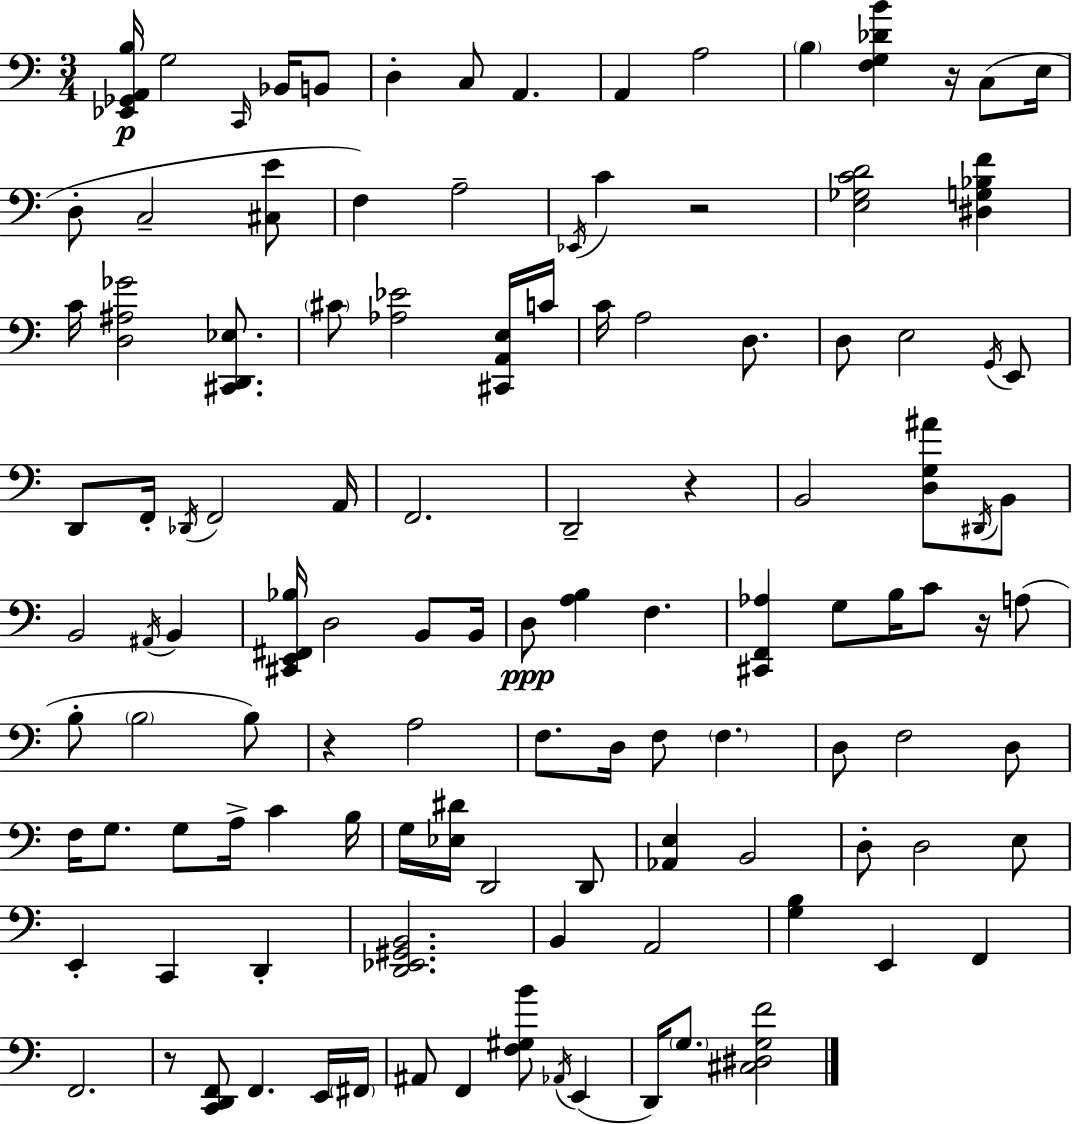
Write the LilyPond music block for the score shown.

{
  \clef bass
  \numericTimeSignature
  \time 3/4
  \key c \major
  <ees, ges, a, b>16\p g2 \grace { c,16 } bes,16 b,8 | d4-. c8 a,4. | a,4 a2 | \parenthesize b4 <f g des' b'>4 r16 c8( e16 | \break d8-. c2-- <cis e'>8 | f4) a2-- | \acciaccatura { ees,16 } c'4 r2 | <e ges c' d'>2 <dis g bes f'>4 | \break c'16 <d ais ges'>2 <cis, d, ees>8. | \parenthesize cis'8 <aes ees'>2 <cis, a, e>16 c'16 | c'16 a2 d8. | d8 e2 \acciaccatura { g,16 } e,8 | \break d,8 f,16-. \acciaccatura { des,16 } f,2 a,16 | f,2. | d,2-- r4 | b,2 <d g ais'>8 \acciaccatura { dis,16 } b,8 | \break b,2 \acciaccatura { ais,16 } b,4 | <cis, e, fis, bes>16 d2 b,8 b,16 | d8\ppp <a b>4 f4. | <cis, f, aes>4 g8 b16 c'8 r16 a8( | \break b8-. \parenthesize b2 b8) | r4 a2 | f8. d16 f8 \parenthesize f4. | d8 f2 d8 | \break f16 g8. g8 a16-> c'4 b16 | g16 <ees dis'>16 d,2 d,8 | <aes, e>4 b,2 | d8-. d2 e8 | \break e,4-. c,4 d,4-. | <d, ees, gis, b,>2. | b,4 a,2 | <g b>4 e,4 f,4 | \break f,2. | r8 <c, d, f,>8 f,4. e,16 \parenthesize fis,16 | ais,8 f,4 <f gis b'>8 \acciaccatura { aes,16 }( e,4 | d,16) \parenthesize g8. <cis dis g f'>2 | \break \bar "|."
}